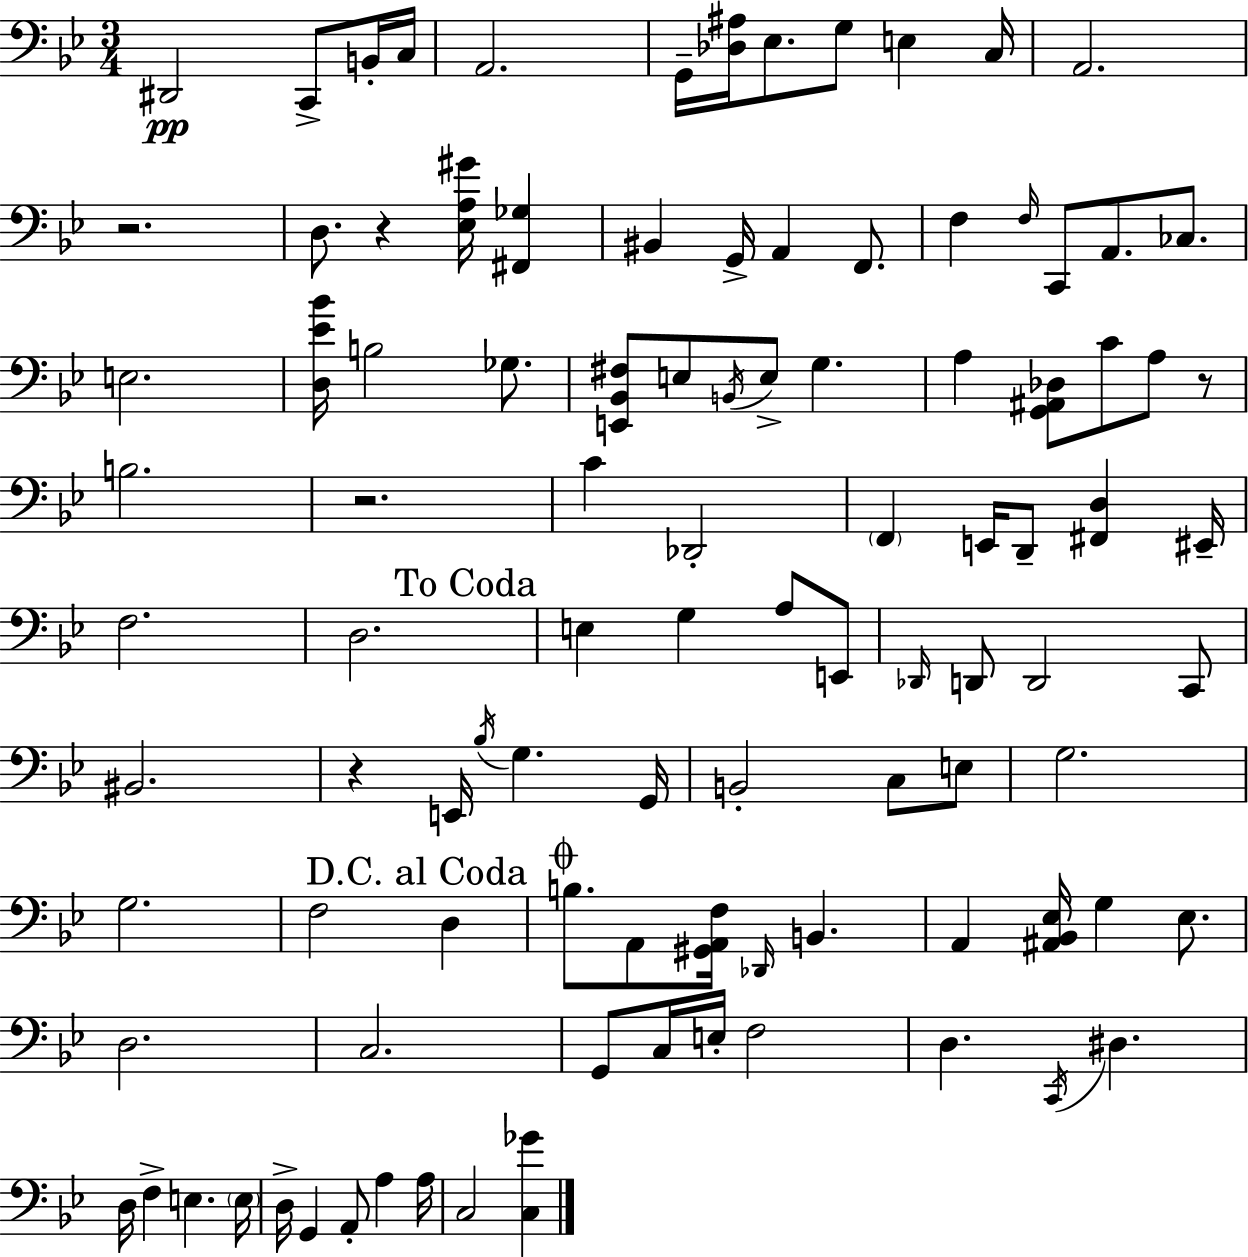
X:1
T:
M:3/4
L:1/8
K:Bb clef=bass
!pp!^D,,4 !accent!C,, .=B,,/2 C,/2 | A,,6 | !tenuto!G,,/2 [_D,^A,]/2 E,3/2 G, =E,2 C,/2 | A,,6 |
z6 | D,3/2 z2 [E,A,^G]/2 [^F,,_G,]2 | ^B,,2 !accent!G,,/2 A,,2 F,,3/2 | F,2 {F,/2} C,, A,,3/2 _C,3/2 |
=E,6 | [D,EB]/2 =B,4 _G,3/2 | [=E,,B,,^F,] =E, {/=B,,/2} !accent!=E, G,3 | A,2 [G,,^A,,_D,] C =A, z |
=B,6 | z6 | C2 ._D,,4 | F,,2 =E,,/2 !tenuto!D,, [^F,,D,]2 !tenuto!^E,,/2 |
F,6 | D,6 "^To Coda"| =E,2 G,2 A, =E,, | {_D,,/2} =D,, =D,,4 C,, |
^B,,6 | z2 =E,,/2 {/B,/2} G,3 G,,/2 | .=B,,4 C, =E, | G,6 |
G,6 | F,4 D,2 "^D.C. al Coda"| !coda!=B,3/2 A,, [^G,,A,,F,]/2 {_D,,/2} =B,,3 | A,,2 [^A,,B,,E,]/2 G,2 E,3/2 |
D,6 | C,6 | G,, C,/2 .=E,/2 F,4 | D,3 {/C,,/2} ^D,3 |
D,/2 !accent!F,2 =E,3 =E,/2 | !accent!D,/2 G,,2 .A,, A,2 A,/2 | C,4 [C,_G]2 |]